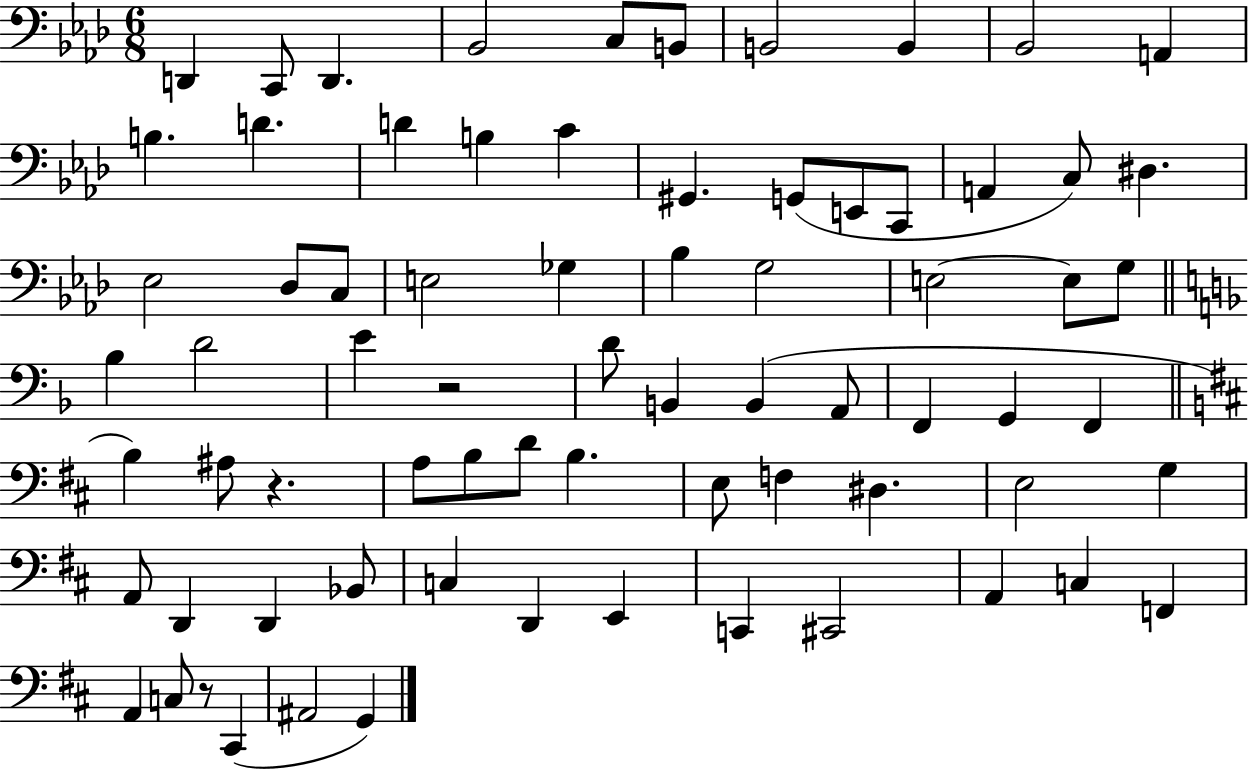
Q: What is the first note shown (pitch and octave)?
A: D2